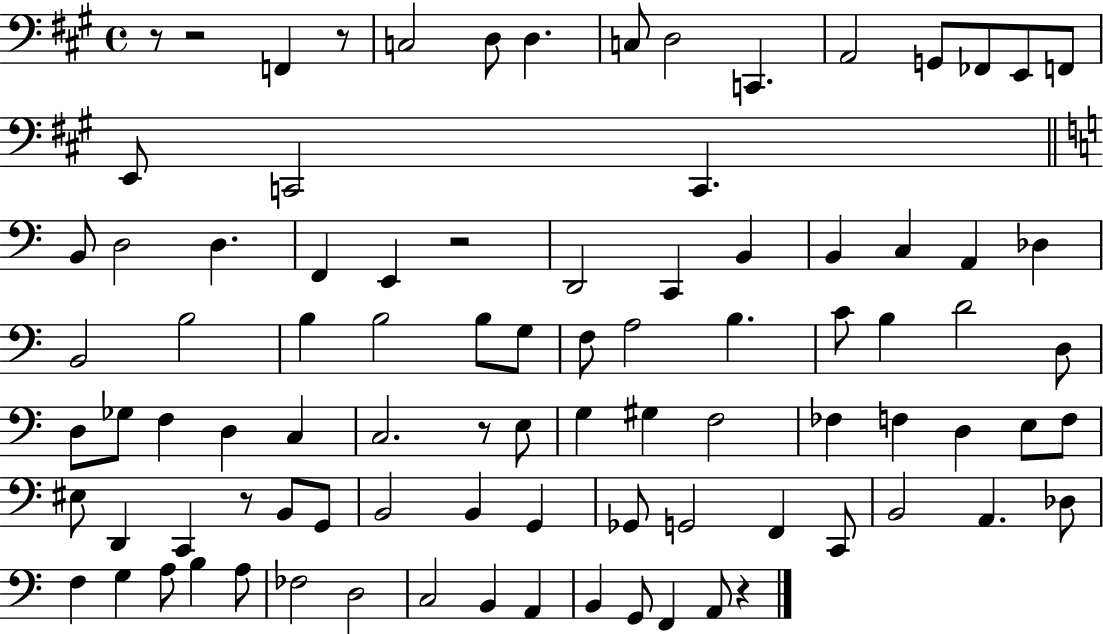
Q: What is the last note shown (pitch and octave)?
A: A2